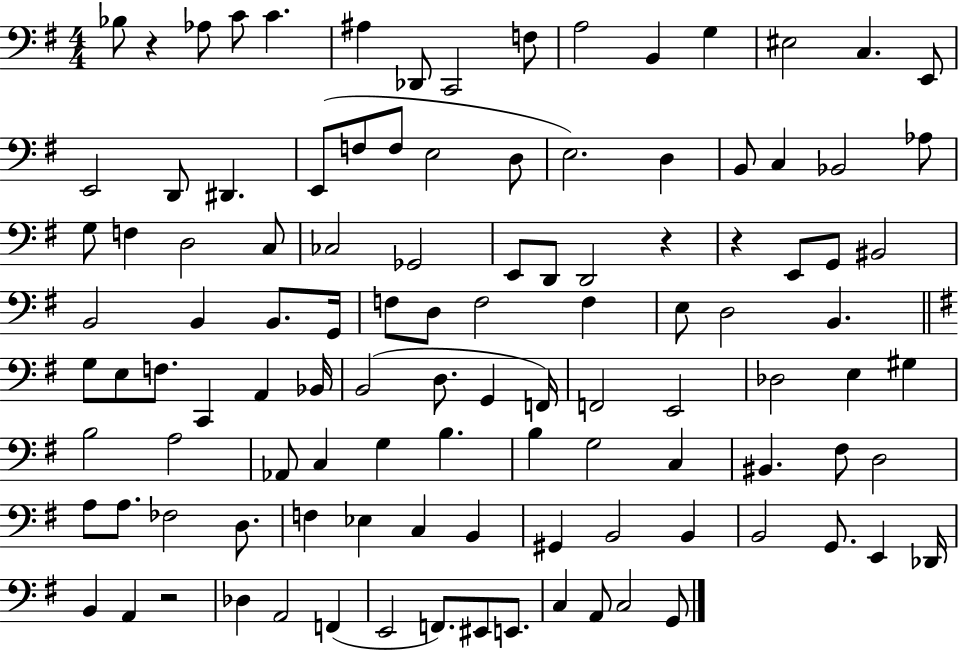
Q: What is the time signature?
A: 4/4